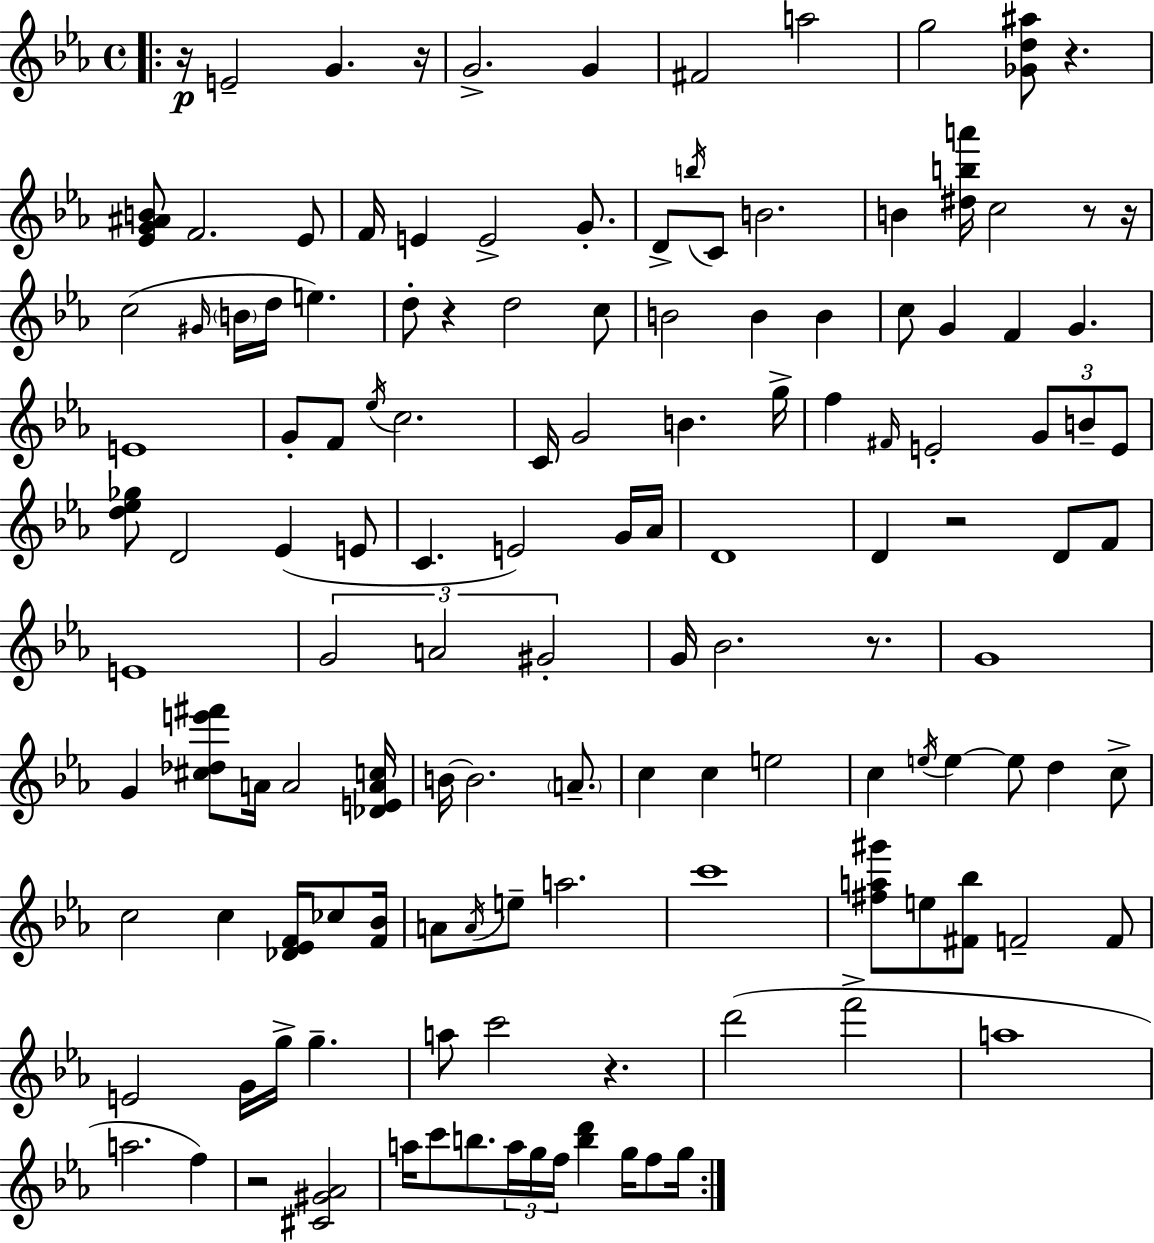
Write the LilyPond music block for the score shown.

{
  \clef treble
  \time 4/4
  \defaultTimeSignature
  \key ees \major
  \repeat volta 2 { \bar ".|:" r16\p e'2-- g'4. r16 | g'2.-> g'4 | fis'2 a''2 | g''2 <ges' d'' ais''>8 r4. | \break <ees' g' ais' b'>8 f'2. ees'8 | f'16 e'4 e'2-> g'8.-. | d'8-> \acciaccatura { b''16 } c'8 b'2. | b'4 <dis'' b'' a'''>16 c''2 r8 r16 | \break c''2( \grace { gis'16 } \parenthesize b'16 d''16 e''4.) | d''8-. r4 d''2 c''8 | b'2 b'4 b'4 | c''8 g'4 f'4 g'4. | \break e'1 | g'8-. f'8 \acciaccatura { ees''16 } c''2. | c'16 g'2 b'4. g''16-> | f''4 \grace { fis'16 } e'2-. \tuplet 3/2 { g'8 b'8-- e'8 } | \break <d'' ees'' ges''>8 d'2 ees'4( e'8 | c'4. e'2) g'16 aes'16 | d'1 | d'4 r2 d'8 f'8 | \break e'1 | \tuplet 3/2 { g'2 a'2 gis'2-. } | g'16 bes'2. r8. | g'1 | \break g'4 <cis'' des'' e''' fis'''>8 a'16 a'2 <des' e' a' c''>16 | b'16~ b'2. \parenthesize a'8.-- | c''4 c''4 e''2 | c''4 \acciaccatura { e''16 } e''4~ e''8 d''4 c''8-> | \break c''2 c''4 <des' ees' f'>16 ces''8 <f' bes'>16 | a'8 \acciaccatura { a'16 } e''8-- a''2. | c'''1 | <fis'' a'' gis'''>8 e''8 <fis' bes''>8 f'2-- f'8 | \break e'2 g'16 g''16-> g''4.-- | a''8 c'''2 r4. | d'''2( f'''2-> | a''1 | \break a''2. f''4) | r2 <cis' gis' aes'>2 | a''16 c'''8 b''8. \tuplet 3/2 { a''16 g''16 f''16 } <b'' d'''>4 g''16 f''8 g''16 | }
}